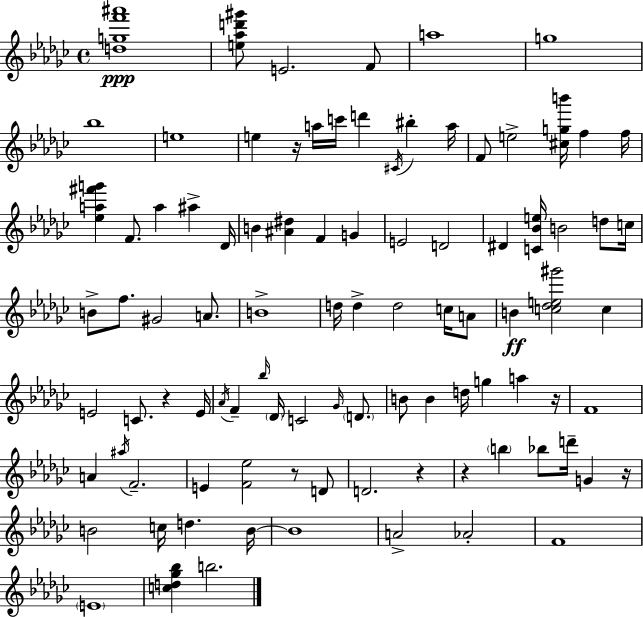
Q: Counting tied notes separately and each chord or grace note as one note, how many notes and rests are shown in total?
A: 94